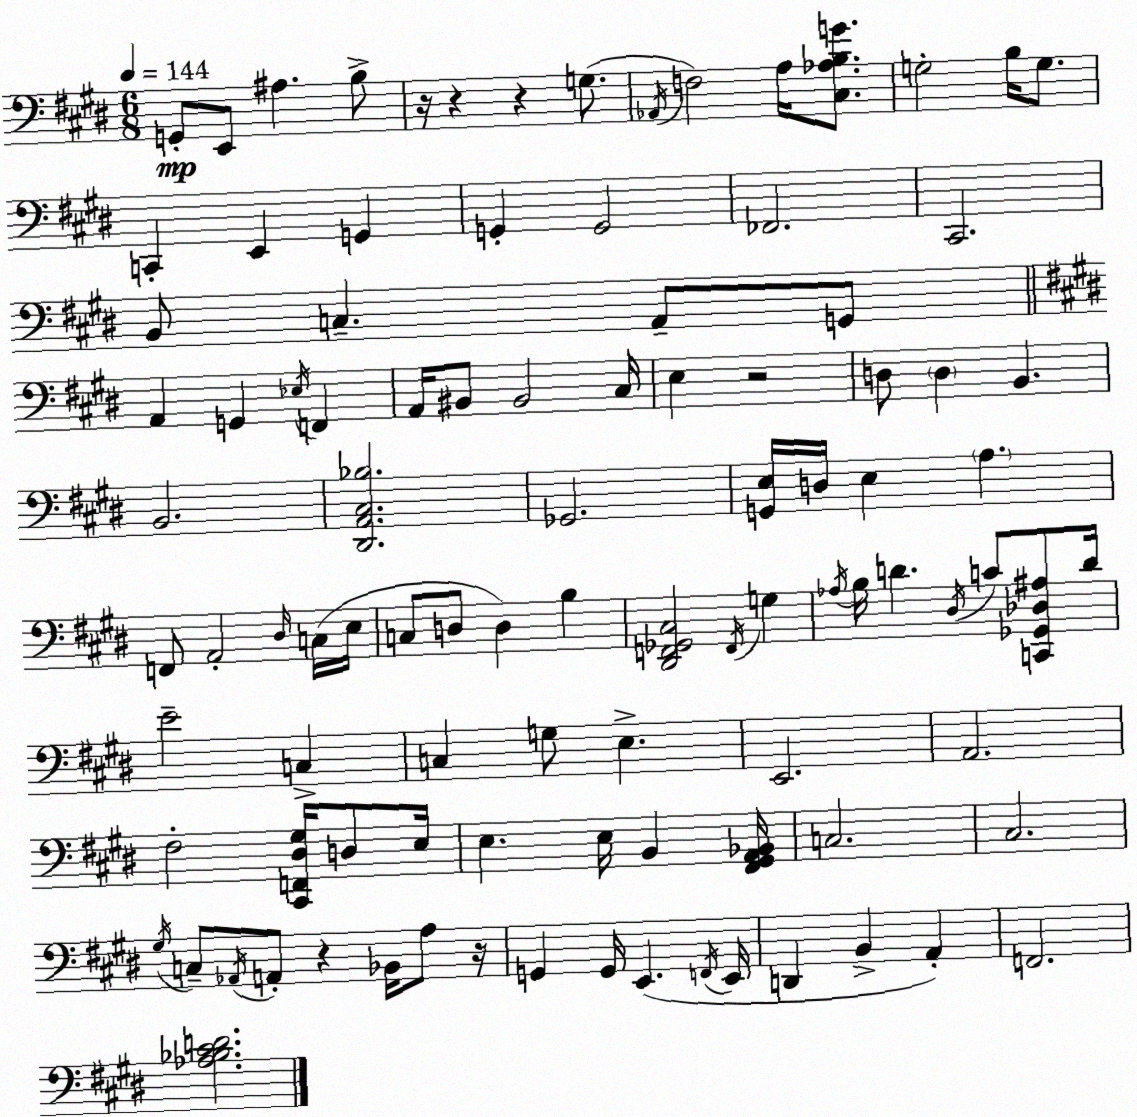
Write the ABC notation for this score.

X:1
T:
M:6/8
L:1/8
Q:1/4=144
K:E clef=bass
!mp!.=G,, E,, ^A,3 !accent!B, | z/2 z2 z2 (=G,3/2 | {/_A,,/2} =F,4) =A,/2 [C,_A,B,=G]3/2 | .=G,4 B,/2 =G,3/2 |
.=C,,2 E,,2 =G,,2 | .=G,,2 =G,,4 | _F,,6 | C,,6 |
B,, !tenuto!=C,3 !tenuto!A,, =G,, ||
K:E clef=bass
A,,2 =G,,2 {/_E,/2} =F,,2 | A,,/2 ^B,, ^B,,4 C,/2 | E,2 z4 | =D, =D,2 B,,3 |
B,,6 | [D,,A,,C,_B,]6 | _G,,6 | [=G,,E,]/2 =D,/2 E,2 A,3 |
=F,, .A,,4 {D,/2} (=C,/2 E,/2 | =C, =D, =D,2) B,2 | [D,,=F,,_G,,C,]4 {/=F,,/2} =G,2 | {/_A,/2} B,/2 =D3 {/^D,/2} =C [=C,,_G,,_D,^A,] =D/2 |
!tenuto!E4 !accent!=C,2 | =C,2 =G, !accent!E,3 | E,,6 | A,,6 |
.F,4 [C,,=F,,D,G,]/2 =D, E,/2 | E,3 E,/2 B,,2 [F,,G,,A,,_B,,]/2 | =C,6 | C,6 |
{/G,/2} !tenuto!=C, {/_A,,/2} .=A,, z2 _B,,/2 =A, z/2 | =G,,2 =G,,/2 (E,,3 {/=F,,/2} E,,/2 | =D,,2 !accent!B,,2 .A,,2) | =F,,6 |
[_A,_B,C=D]6 |]